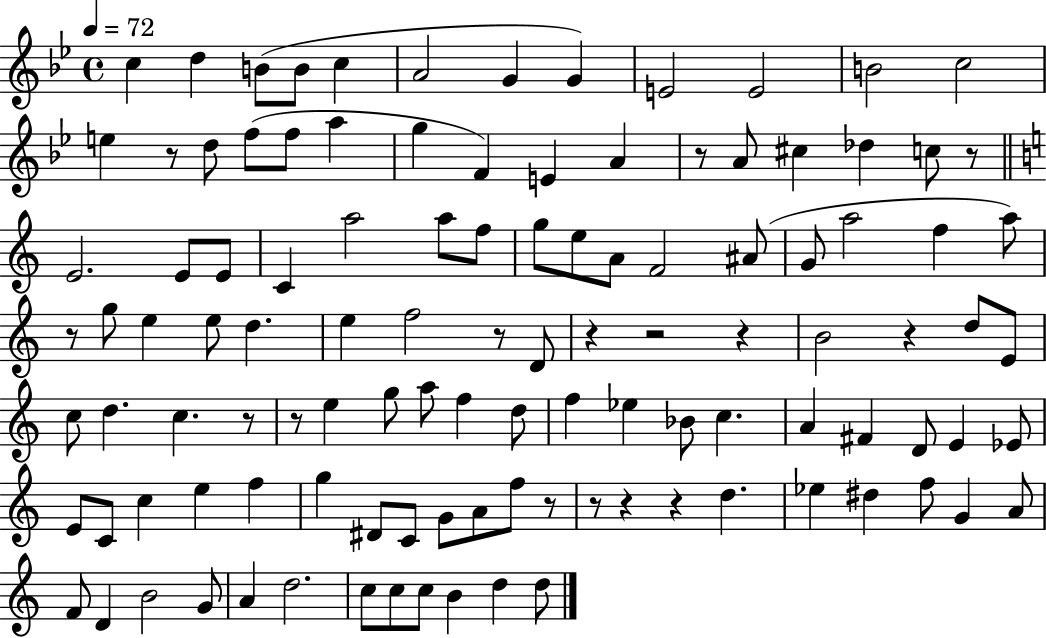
C5/q D5/q B4/e B4/e C5/q A4/h G4/q G4/q E4/h E4/h B4/h C5/h E5/q R/e D5/e F5/e F5/e A5/q G5/q F4/q E4/q A4/q R/e A4/e C#5/q Db5/q C5/e R/e E4/h. E4/e E4/e C4/q A5/h A5/e F5/e G5/e E5/e A4/e F4/h A#4/e G4/e A5/h F5/q A5/e R/e G5/e E5/q E5/e D5/q. E5/q F5/h R/e D4/e R/q R/h R/q B4/h R/q D5/e E4/e C5/e D5/q. C5/q. R/e R/e E5/q G5/e A5/e F5/q D5/e F5/q Eb5/q Bb4/e C5/q. A4/q F#4/q D4/e E4/q Eb4/e E4/e C4/e C5/q E5/q F5/q G5/q D#4/e C4/e G4/e A4/e F5/e R/e R/e R/q R/q D5/q. Eb5/q D#5/q F5/e G4/q A4/e F4/e D4/q B4/h G4/e A4/q D5/h. C5/e C5/e C5/e B4/q D5/q D5/e